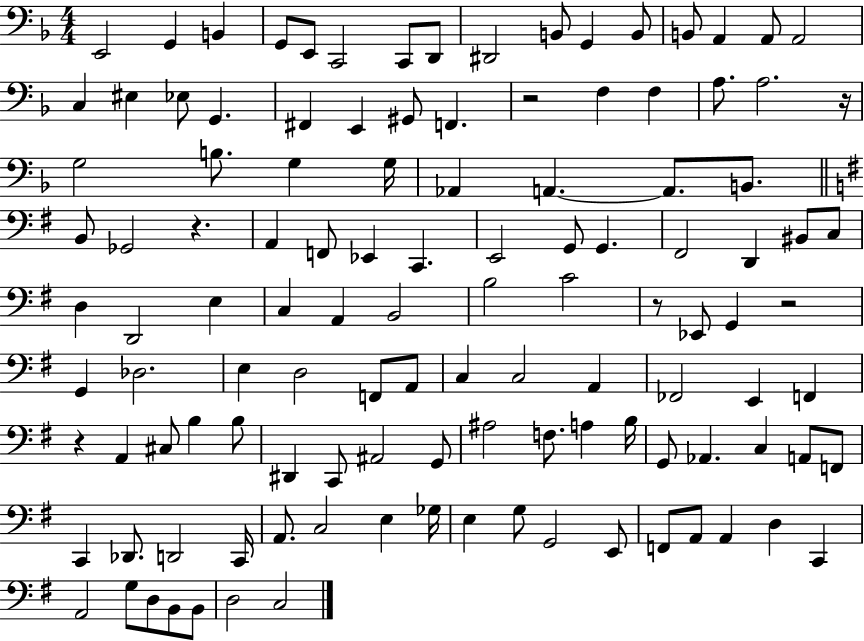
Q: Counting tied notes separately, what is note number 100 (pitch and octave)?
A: E2